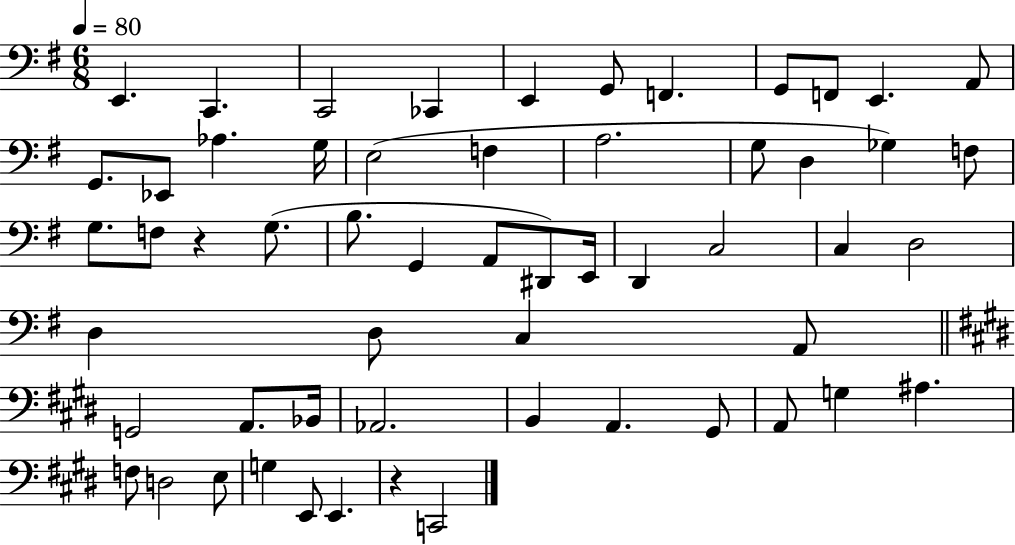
{
  \clef bass
  \numericTimeSignature
  \time 6/8
  \key g \major
  \tempo 4 = 80
  e,4. c,4. | c,2 ces,4 | e,4 g,8 f,4. | g,8 f,8 e,4. a,8 | \break g,8. ees,8 aes4. g16 | e2( f4 | a2. | g8 d4 ges4) f8 | \break g8. f8 r4 g8.( | b8. g,4 a,8 dis,8) e,16 | d,4 c2 | c4 d2 | \break d4 d8 c4 a,8 | \bar "||" \break \key e \major g,2 a,8. bes,16 | aes,2. | b,4 a,4. gis,8 | a,8 g4 ais4. | \break f8 d2 e8 | g4 e,8 e,4. | r4 c,2 | \bar "|."
}